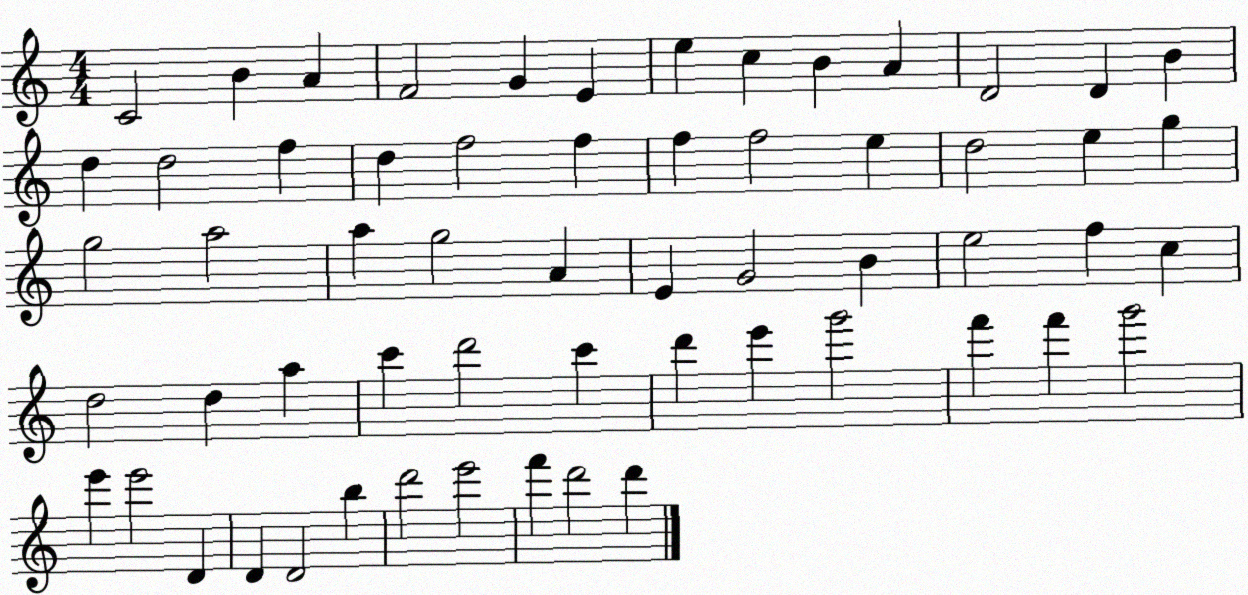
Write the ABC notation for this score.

X:1
T:
M:4/4
L:1/8
K:C
C4 B2 A2 | F4 G2 E2 | e2 c2 B2 A2 | D4 D2 B2 |
d2 d4 f2 | d2 f4 f2 | f2 f4 e2 | d4 e2 g2 |
g4 a4 | a2 g4 A2 | E2 G4 B2 | e4 f2 c2 |
d4 d2 a2 | c'2 d'4 c'2 | d'2 e'2 g'4 | f'2 f'2 g'4 |
e'2 e'4 D2 | D2 D4 b2 | d'4 e'4 | f'2 d'4 d'2 |]